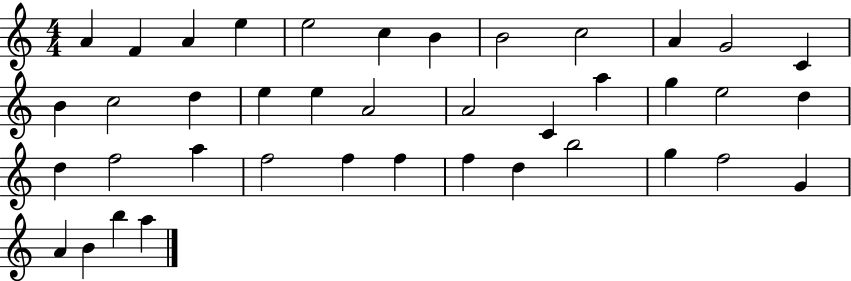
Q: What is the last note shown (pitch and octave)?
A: A5